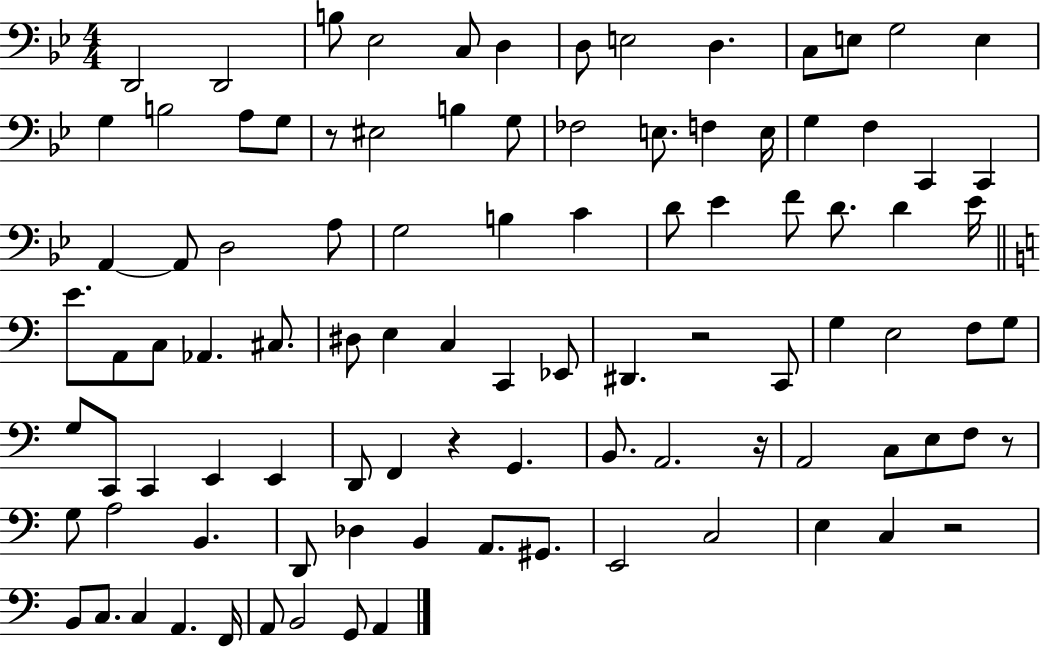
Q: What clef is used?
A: bass